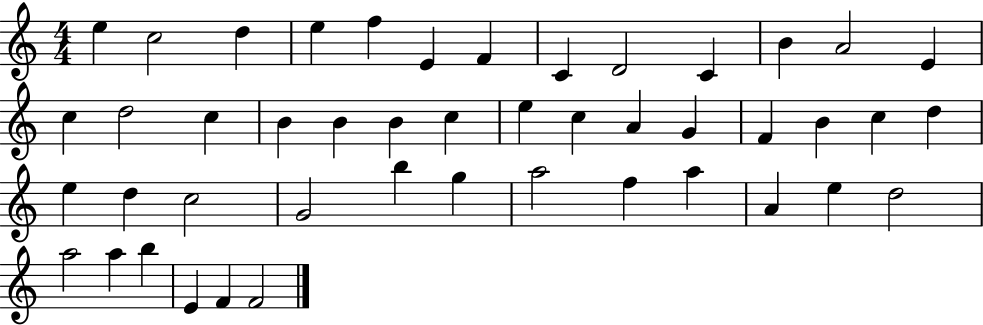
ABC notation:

X:1
T:
M:4/4
L:1/8
K:C
e2 c4 d2 | e2 f2 E2 F2 | C2 D4 C2 | B2 A4 E2 |
c2 d4 c2 | B2 B2 B2 c2 | e2 c2 A2 G2 | F2 B2 c2 d2 |
e2 d2 c4 | G4 b2 g2 | a4 f2 a2 | A2 e2 d4 |
a4 a2 b2 | E2 F2 F4 |]